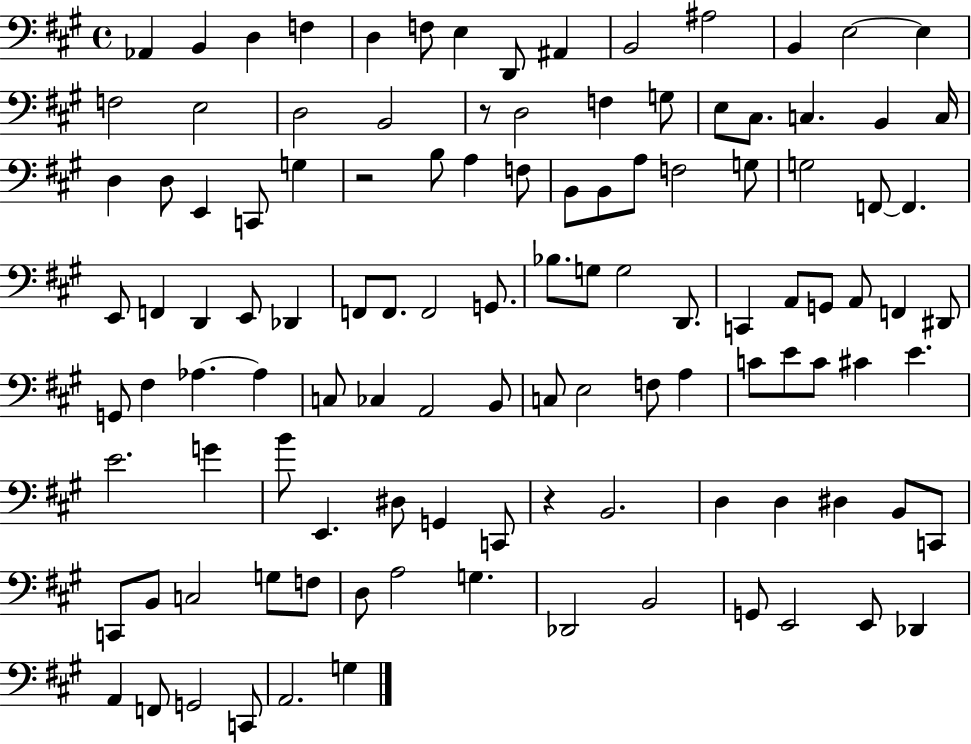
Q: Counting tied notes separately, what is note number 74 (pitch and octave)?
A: C4